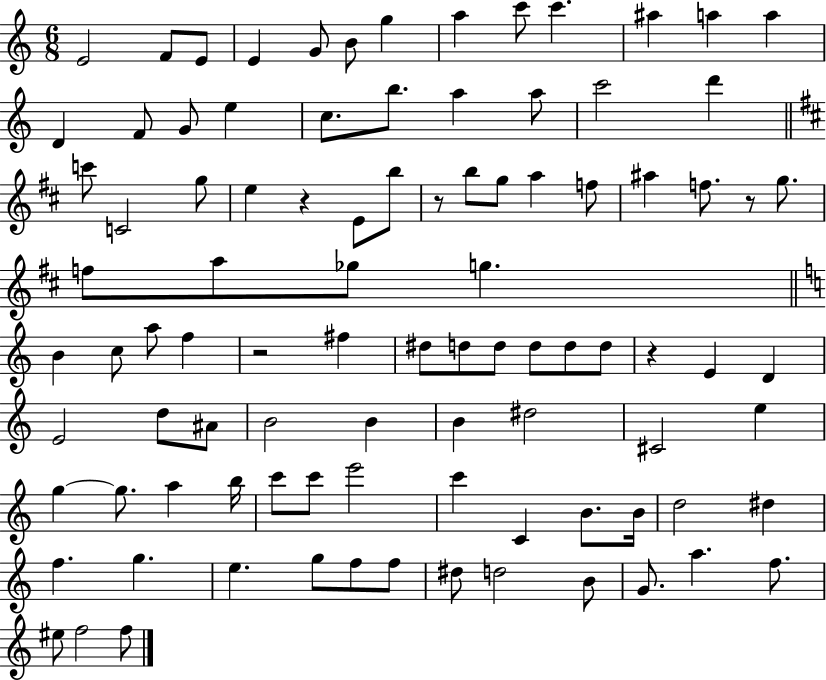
{
  \clef treble
  \numericTimeSignature
  \time 6/8
  \key c \major
  e'2 f'8 e'8 | e'4 g'8 b'8 g''4 | a''4 c'''8 c'''4. | ais''4 a''4 a''4 | \break d'4 f'8 g'8 e''4 | c''8. b''8. a''4 a''8 | c'''2 d'''4 | \bar "||" \break \key d \major c'''8 c'2 g''8 | e''4 r4 e'8 b''8 | r8 b''8 g''8 a''4 f''8 | ais''4 f''8. r8 g''8. | \break f''8 a''8 ges''8 g''4. | \bar "||" \break \key a \minor b'4 c''8 a''8 f''4 | r2 fis''4 | dis''8 d''8 d''8 d''8 d''8 d''8 | r4 e'4 d'4 | \break e'2 d''8 ais'8 | b'2 b'4 | b'4 dis''2 | cis'2 e''4 | \break g''4~ g''8. a''4 b''16 | c'''8 c'''8 e'''2 | c'''4 c'4 b'8. b'16 | d''2 dis''4 | \break f''4. g''4. | e''4. g''8 f''8 f''8 | dis''8 d''2 b'8 | g'8. a''4. f''8. | \break eis''8 f''2 f''8 | \bar "|."
}